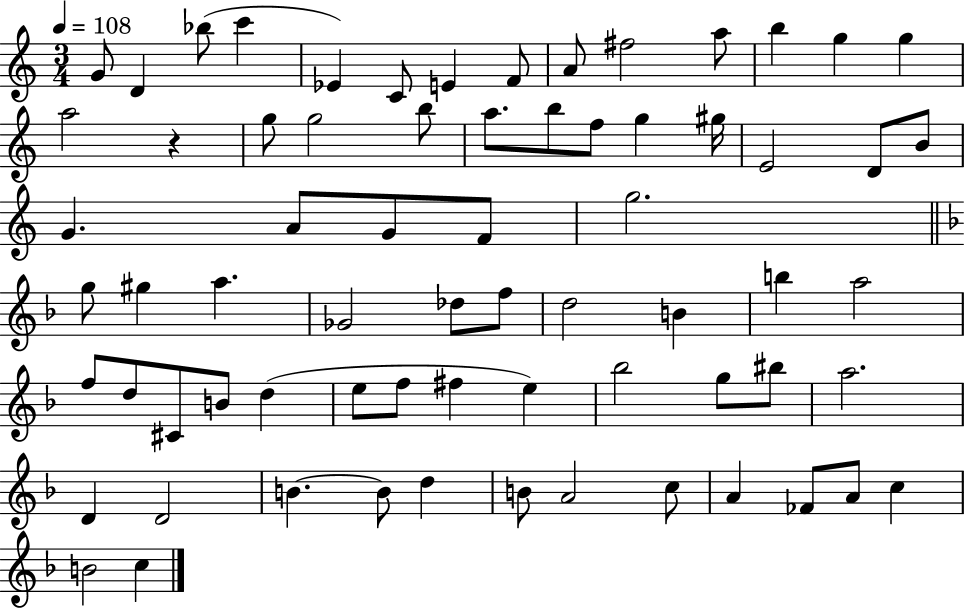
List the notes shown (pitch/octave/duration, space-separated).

G4/e D4/q Bb5/e C6/q Eb4/q C4/e E4/q F4/e A4/e F#5/h A5/e B5/q G5/q G5/q A5/h R/q G5/e G5/h B5/e A5/e. B5/e F5/e G5/q G#5/s E4/h D4/e B4/e G4/q. A4/e G4/e F4/e G5/h. G5/e G#5/q A5/q. Gb4/h Db5/e F5/e D5/h B4/q B5/q A5/h F5/e D5/e C#4/e B4/e D5/q E5/e F5/e F#5/q E5/q Bb5/h G5/e B#5/e A5/h. D4/q D4/h B4/q. B4/e D5/q B4/e A4/h C5/e A4/q Fb4/e A4/e C5/q B4/h C5/q